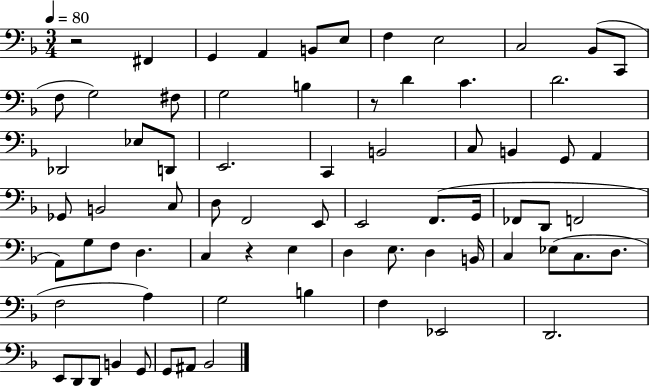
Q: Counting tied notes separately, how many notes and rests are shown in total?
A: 72